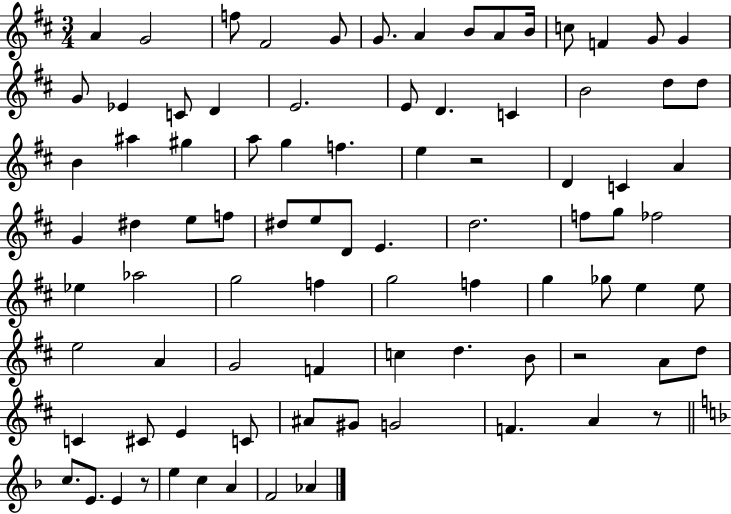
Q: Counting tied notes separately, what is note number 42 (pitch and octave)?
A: D4